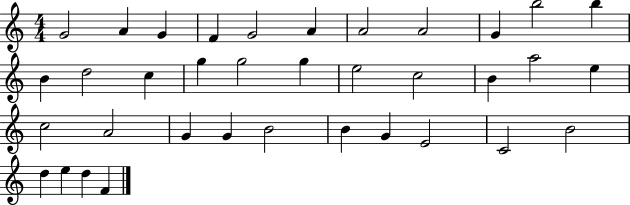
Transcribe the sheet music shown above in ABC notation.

X:1
T:
M:4/4
L:1/8
K:C
G4 A2 G2 | F2 G4 A2 | A4 A4 | G2 b4 b2 |
B2 d4 c2 | g2 g4 g2 | e4 c4 | B2 a4 e2 |
c4 A4 | G2 G2 B4 | B2 G2 E4 | C4 B4 |
d2 e2 d2 F2 |]